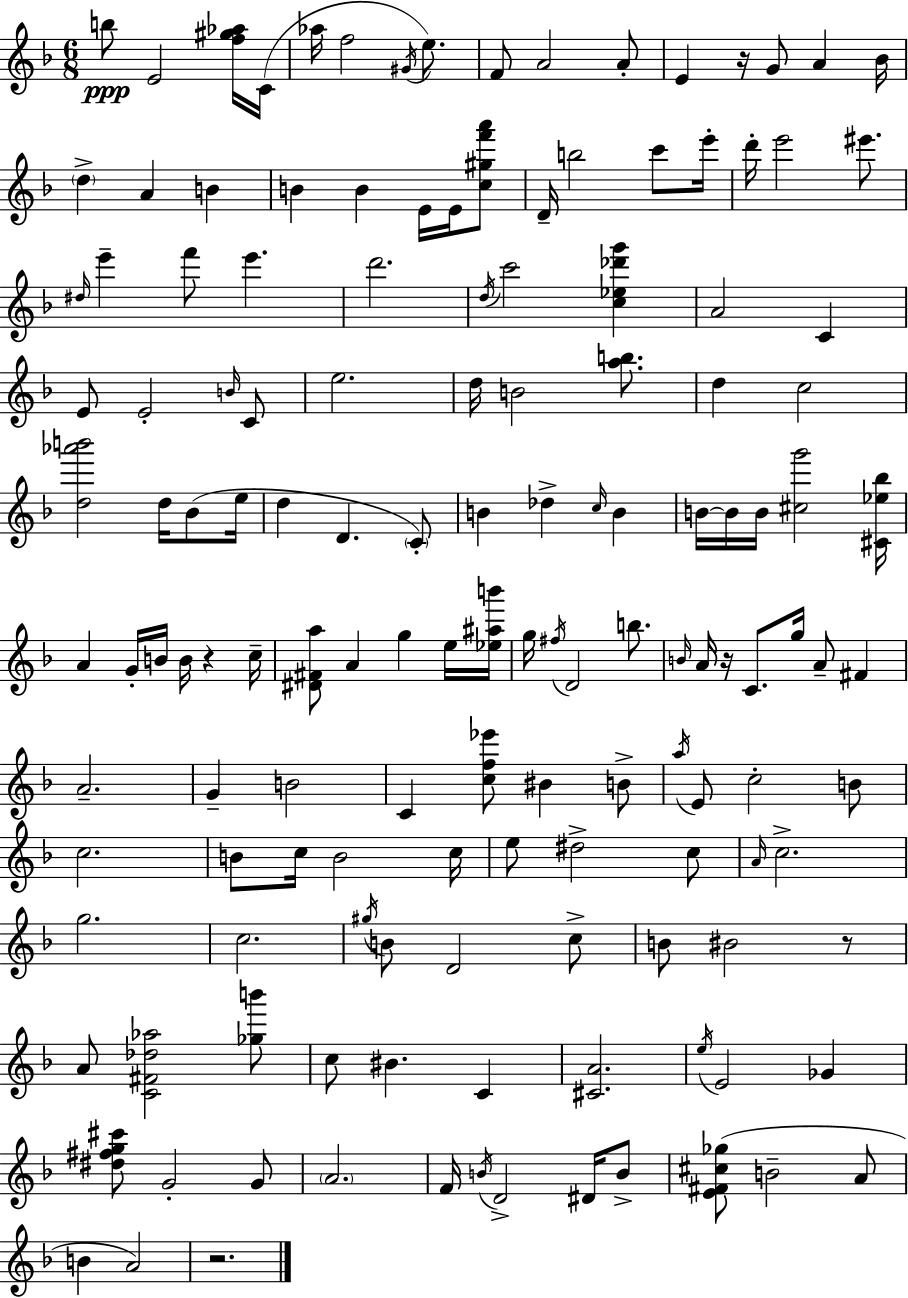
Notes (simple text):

B5/e E4/h [F5,G#5,Ab5]/s C4/s Ab5/s F5/h {G#4/s} E5/e. F4/e A4/h A4/e E4/q R/s G4/e A4/q Bb4/s D5/q A4/q B4/q B4/q B4/q E4/s E4/s [C5,G#5,F6,A6]/e D4/s B5/h C6/e E6/s D6/s E6/h E#6/e. {D#5/s} E6/q F6/e E6/q. D6/h. {D5/s} C6/h [C5,Eb5,Db6,G6]/q A4/h C4/q E4/e E4/h {B4/s} C4/e E5/h. D5/s B4/h [A5,B5]/e. D5/q C5/h [D5,Ab6,B6]/h D5/s Bb4/e E5/s D5/q D4/q. C4/e B4/q Db5/q {C5/s} B4/q B4/s B4/s B4/s [C#5,G6]/h [C#4,Eb5,Bb5]/s A4/q G4/s B4/s B4/s R/q C5/s [D#4,F#4,A5]/e A4/q G5/q E5/s [Eb5,A#5,B6]/s G5/s {F#5/s} D4/h B5/e. {B4/s} A4/s R/s C4/e. G5/s A4/e F#4/q A4/h. G4/q B4/h C4/q [C5,F5,Eb6]/e B#4/q B4/e {A5/s} E4/e C5/h B4/e C5/h. B4/e C5/s B4/h C5/s E5/e D#5/h C5/e {A4/s} C5/h. G5/h. C5/h. {G#5/s} B4/e D4/h C5/e B4/e B#4/h R/e A4/e [C4,F#4,Db5,Ab5]/h [Gb5,B6]/e C5/e B#4/q. C4/q [C#4,A4]/h. {E5/s} E4/h Gb4/q [D#5,F#5,G5,C#6]/e G4/h G4/e A4/h. F4/s {B4/s} D4/h D#4/s B4/e [E4,F#4,C#5,Gb5]/e B4/h A4/e B4/q A4/h R/h.